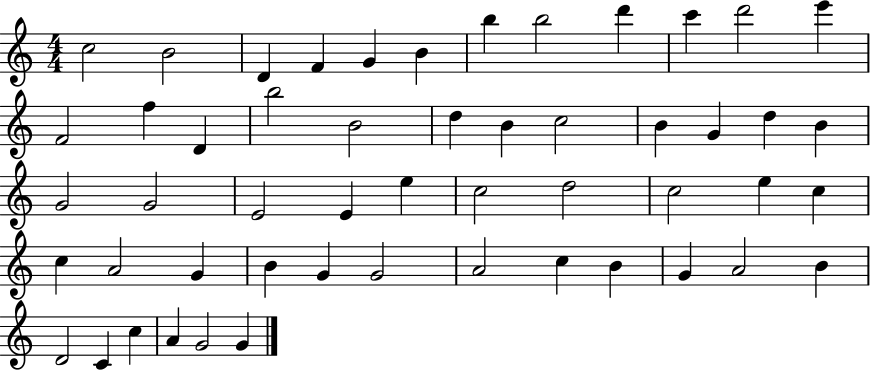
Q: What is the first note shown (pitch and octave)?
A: C5